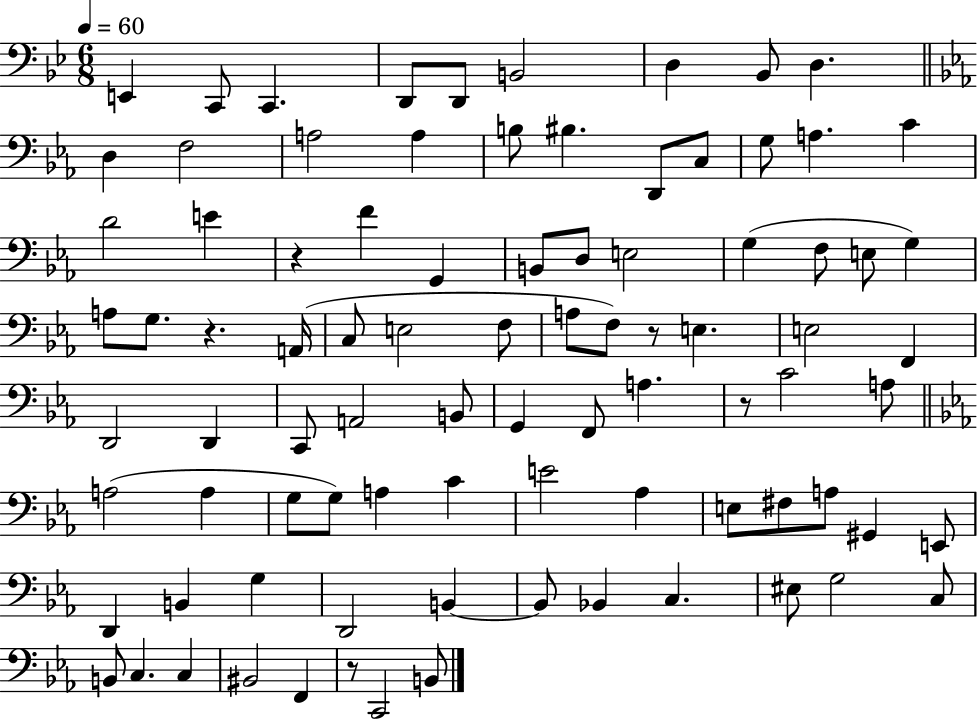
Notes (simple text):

E2/q C2/e C2/q. D2/e D2/e B2/h D3/q Bb2/e D3/q. D3/q F3/h A3/h A3/q B3/e B#3/q. D2/e C3/e G3/e A3/q. C4/q D4/h E4/q R/q F4/q G2/q B2/e D3/e E3/h G3/q F3/e E3/e G3/q A3/e G3/e. R/q. A2/s C3/e E3/h F3/e A3/e F3/e R/e E3/q. E3/h F2/q D2/h D2/q C2/e A2/h B2/e G2/q F2/e A3/q. R/e C4/h A3/e A3/h A3/q G3/e G3/e A3/q C4/q E4/h Ab3/q E3/e F#3/e A3/e G#2/q E2/e D2/q B2/q G3/q D2/h B2/q B2/e Bb2/q C3/q. E#3/e G3/h C3/e B2/e C3/q. C3/q B#2/h F2/q R/e C2/h B2/e